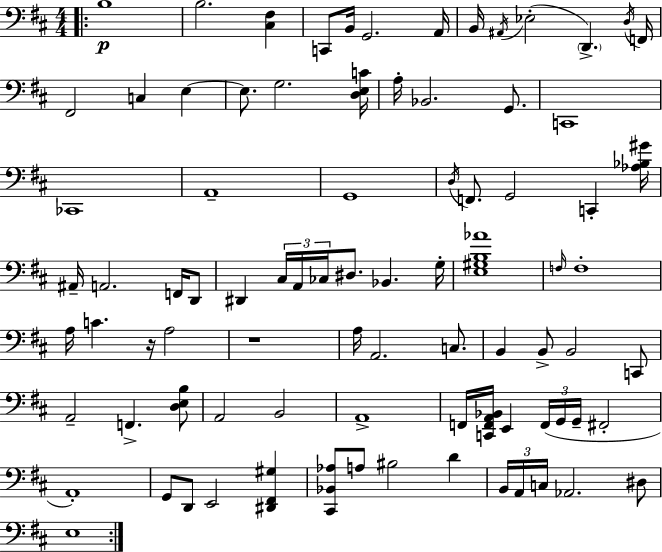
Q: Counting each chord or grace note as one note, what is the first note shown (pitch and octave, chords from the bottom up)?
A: B3